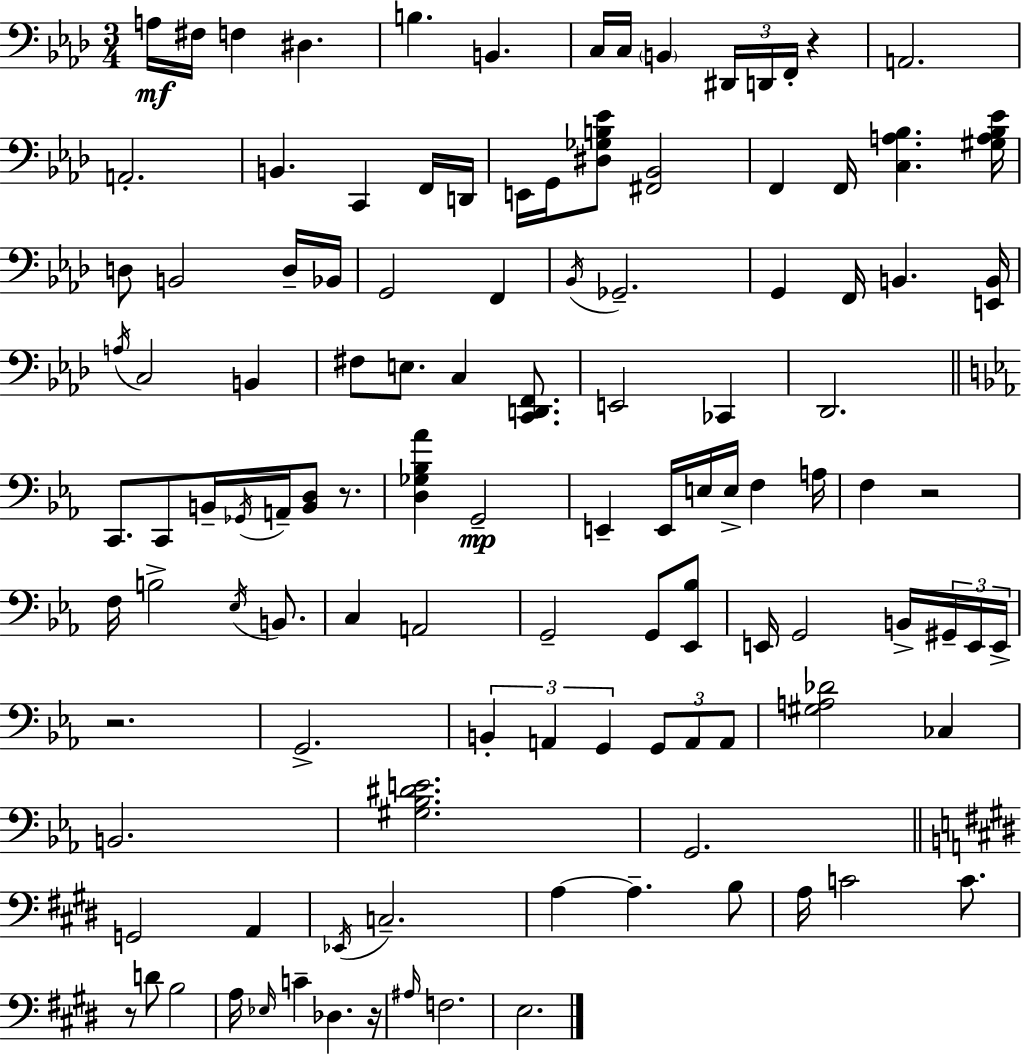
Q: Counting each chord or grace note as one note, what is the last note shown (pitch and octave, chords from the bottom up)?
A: E3